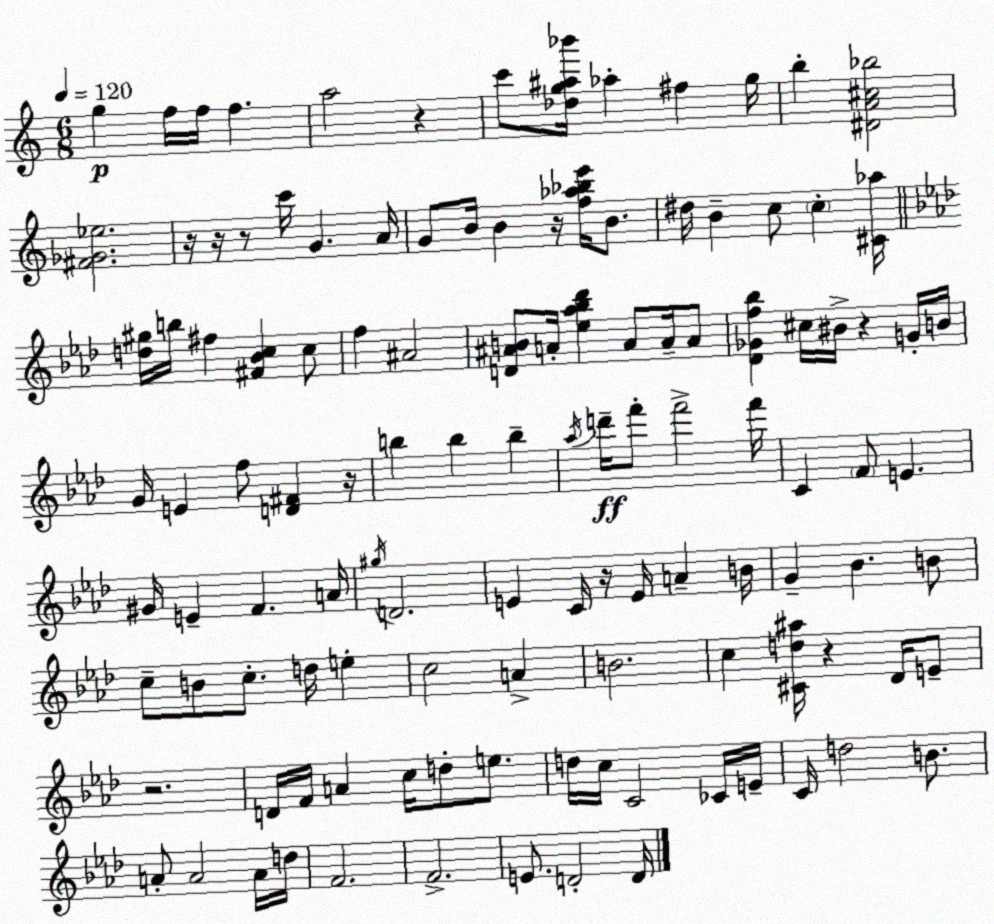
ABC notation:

X:1
T:
M:6/8
L:1/8
Q:1/4=120
K:C
!p!g2 f/2 f/2 f3 | a4 z2 | c' [_dg^a_b']/2 ._a2 ^f2 g/2 | .b2 [^DA^c_b]4 |
[^F_G_e]6 | z/2 z/2 z c'/2 G3 A/2 | G B/2 B2 z/2 [f_a_be']/2 =B3/2 | ^d/2 !tenuto!B2 c .c2 [^C_a]/2 ||
K:Ab
[=d^g]/2 =b/2 ^f2 [^F_Bc]2 c | f2 ^A4 | [=D^A=B] .=A/2 [e_a_b_d']2 =A !tenuto!=A/2 =A | [D_Gfb]2 ^c/2 !accent!^B/2 z2 .=G/2 =B/2 |
G/2 =E2 f [=D^F]2 z/2 | =b2 =b2 !tenuto!=b2 | {/a/2} !ff!!tenuto!=d'/2 .f' !accent!f'4 f'/2 | C2 F =E3 |
^G/2 !tenuto!=E2 F3 =A/2 | {/^g/2} =D6 | =E2 C/2 z/2 =E/2 !tenuto!=A2 =B/2 | !tenuto!G2 B3 =B |
!tenuto!c =B .c3/2 =d/2 .=e2 | c4 !accent!=A2 | =B6 | c2 [^C=d^a]/2 z2 _D/2 !tenuto!=E |
z6 | =D/2 F/2 =A2 c/2 .=d =e3/2 | =d/2 c/2 C4 _C/2 !tenuto!=E/2 | C/2 =d4 =B3/2 |
.=A =A4 =A/2 =d/2 | F6 | !accent!F6 | =E3/2 .=D4 =D/2 |]